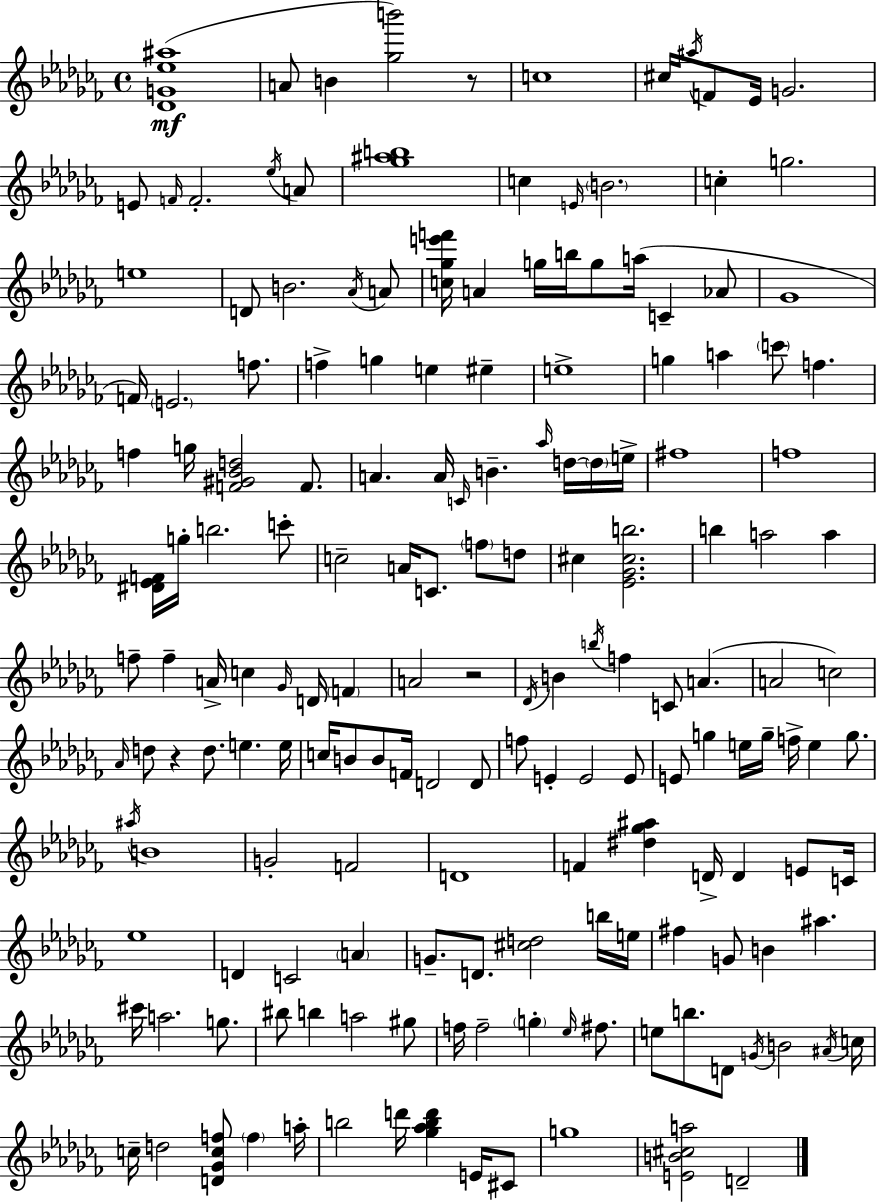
[Db4,G4,Eb5,A#5]/w A4/e B4/q [Gb5,B6]/h R/e C5/w C#5/s {A#5/s} F4/e Eb4/s G4/h. E4/e {F4/s} F4/h. {Eb5/s} A4/e [Gb5,A#5,B5]/w C5/q {E4/s} B4/h. C5/q G5/h. E5/w D4/e B4/h. {Ab4/s} A4/e [C5,Gb5,E6,F6]/s A4/q G5/s B5/s G5/e A5/s C4/q Ab4/e Gb4/w F4/s E4/h. F5/e. F5/q G5/q E5/q E#5/q E5/w G5/q A5/q C6/e F5/q. F5/q G5/s [F4,G#4,Bb4,D5]/h F4/e. A4/q. A4/s {C4/s} B4/q. {Ab5/s} D5/s D5/s E5/s F#5/w F5/w [D#4,Eb4,F4]/s G5/s B5/h. C6/e C5/h A4/s C4/e. F5/e D5/e C#5/q [Eb4,Gb4,C#5,B5]/h. B5/q A5/h A5/q F5/e F5/q A4/s C5/q {Gb4/s} D4/s F4/q A4/h R/h {Db4/s} B4/q {B5/s} F5/q C4/e A4/q. A4/h C5/h {Ab4/s} D5/e R/q D5/e. E5/q. E5/s C5/s B4/e B4/e F4/s D4/h D4/e F5/e E4/q E4/h E4/e E4/e G5/q E5/s G5/s F5/s E5/q G5/e. {A#5/s} B4/w G4/h F4/h D4/w F4/q [D#5,Gb5,A#5]/q D4/s D4/q E4/e C4/s Eb5/w D4/q C4/h A4/q G4/e. D4/e. [C#5,D5]/h B5/s E5/s F#5/q G4/e B4/q A#5/q. C#6/s A5/h. G5/e. B#5/e B5/q A5/h G#5/e F5/s F5/h G5/q {Eb5/s} F#5/e. E5/e B5/e. D4/e {G4/s} B4/h {A#4/s} C5/s C5/s D5/h [D4,Gb4,C5,F5]/e F5/q A5/s B5/h D6/s [Gb5,Ab5,B5,D6]/q E4/s C#4/e G5/w [E4,B4,C#5,A5]/h D4/h